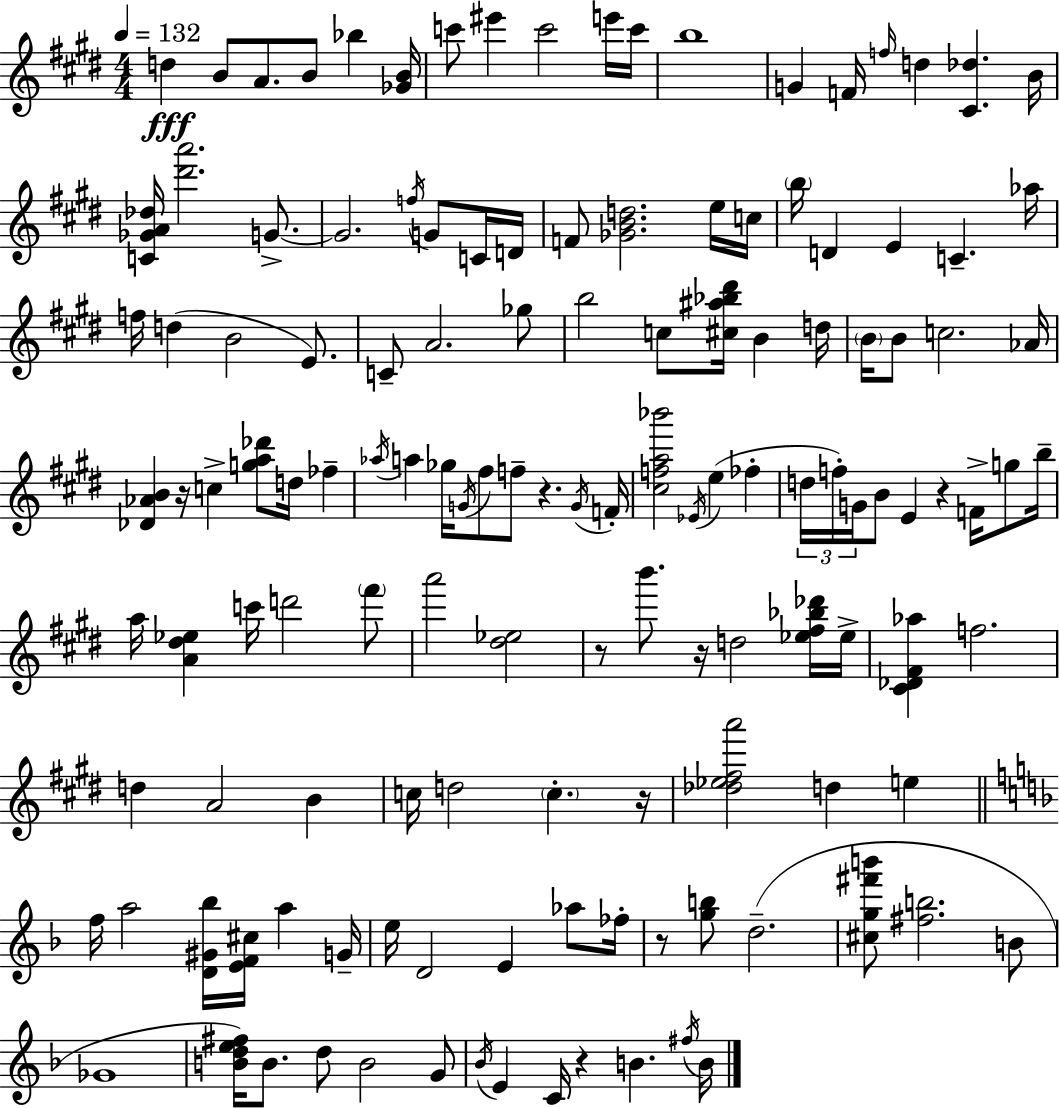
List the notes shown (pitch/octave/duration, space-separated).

D5/q B4/e A4/e. B4/e Bb5/q [Gb4,B4]/s C6/e E#6/q C6/h E6/s C6/s B5/w G4/q F4/s {F5/s} D5/q [C#4,Db5]/q. B4/s [C4,Gb4,A4,Db5]/s [D#6,A6]/h. G4/e. G4/h. {F5/s} G4/e C4/s D4/s F4/e [Gb4,B4,D5]/h. E5/s C5/s B5/s D4/q E4/q C4/q. Ab5/s F5/s D5/q B4/h E4/e. C4/e A4/h. Gb5/e B5/h C5/e [C#5,A#5,Bb5,D#6]/s B4/q D5/s B4/s B4/e C5/h. Ab4/s [Db4,Ab4,B4]/q R/s C5/q [G5,A5,Db6]/e D5/s Fb5/q {Ab5/s} A5/q Gb5/s {G4/s} F#5/e F5/e R/q. {G4/s} F4/s [C#5,F5,A5,Bb6]/h {Eb4/s} E5/q Fb5/q 3(D5/s F5/s G4/s) B4/e E4/q R/q F4/s G5/e B5/s A5/s [A4,D#5,Eb5]/q C6/s D6/h F#6/e A6/h [D#5,Eb5]/h R/e B6/e. R/s D5/h [Eb5,F#5,Bb5,Db6]/s Eb5/s [C#4,Db4,F#4,Ab5]/q F5/h. D5/q A4/h B4/q C5/s D5/h C5/q. R/s [Db5,Eb5,F#5,A6]/h D5/q E5/q F5/s A5/h [D4,G#4,Bb5]/s [E4,F4,C#5]/s A5/q G4/s E5/s D4/h E4/q Ab5/e Fb5/s R/e [G5,B5]/e D5/h. [C#5,G5,F#6,B6]/e [F#5,B5]/h. B4/e Gb4/w [B4,D5,E5,F#5]/s B4/e. D5/e B4/h G4/e {Bb4/s} E4/q C4/s R/q B4/q. {F#5/s} B4/s